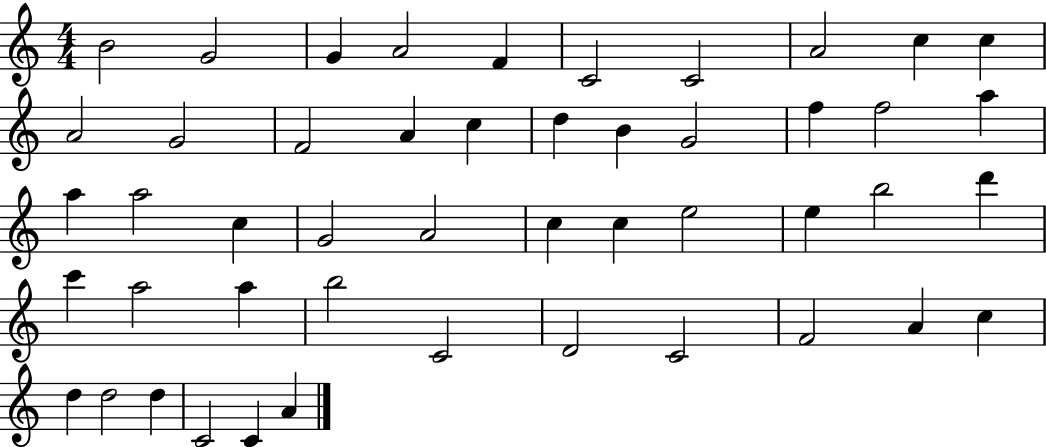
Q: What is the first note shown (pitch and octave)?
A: B4